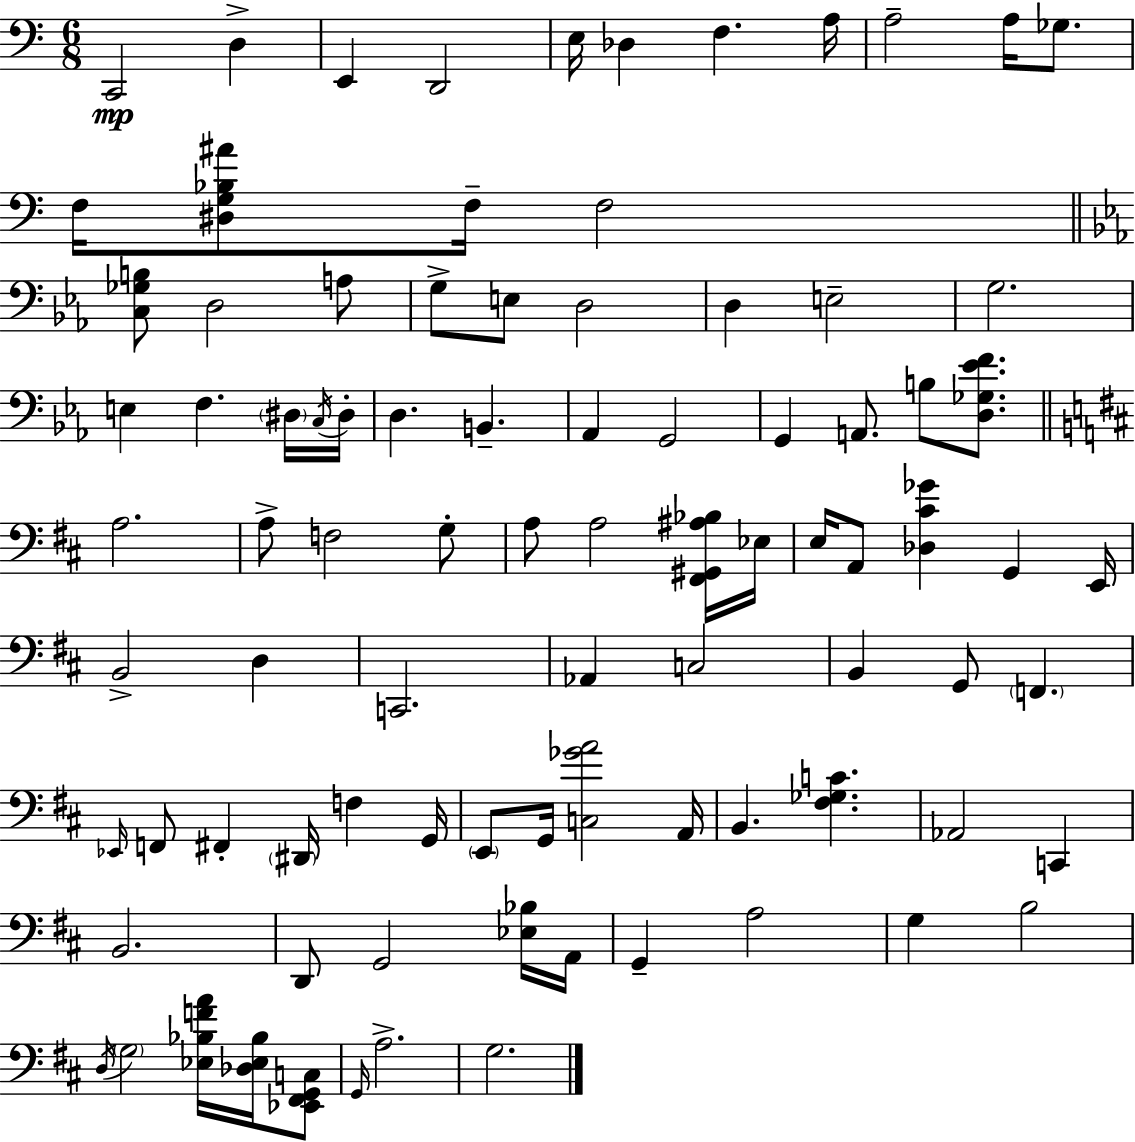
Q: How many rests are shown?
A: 0